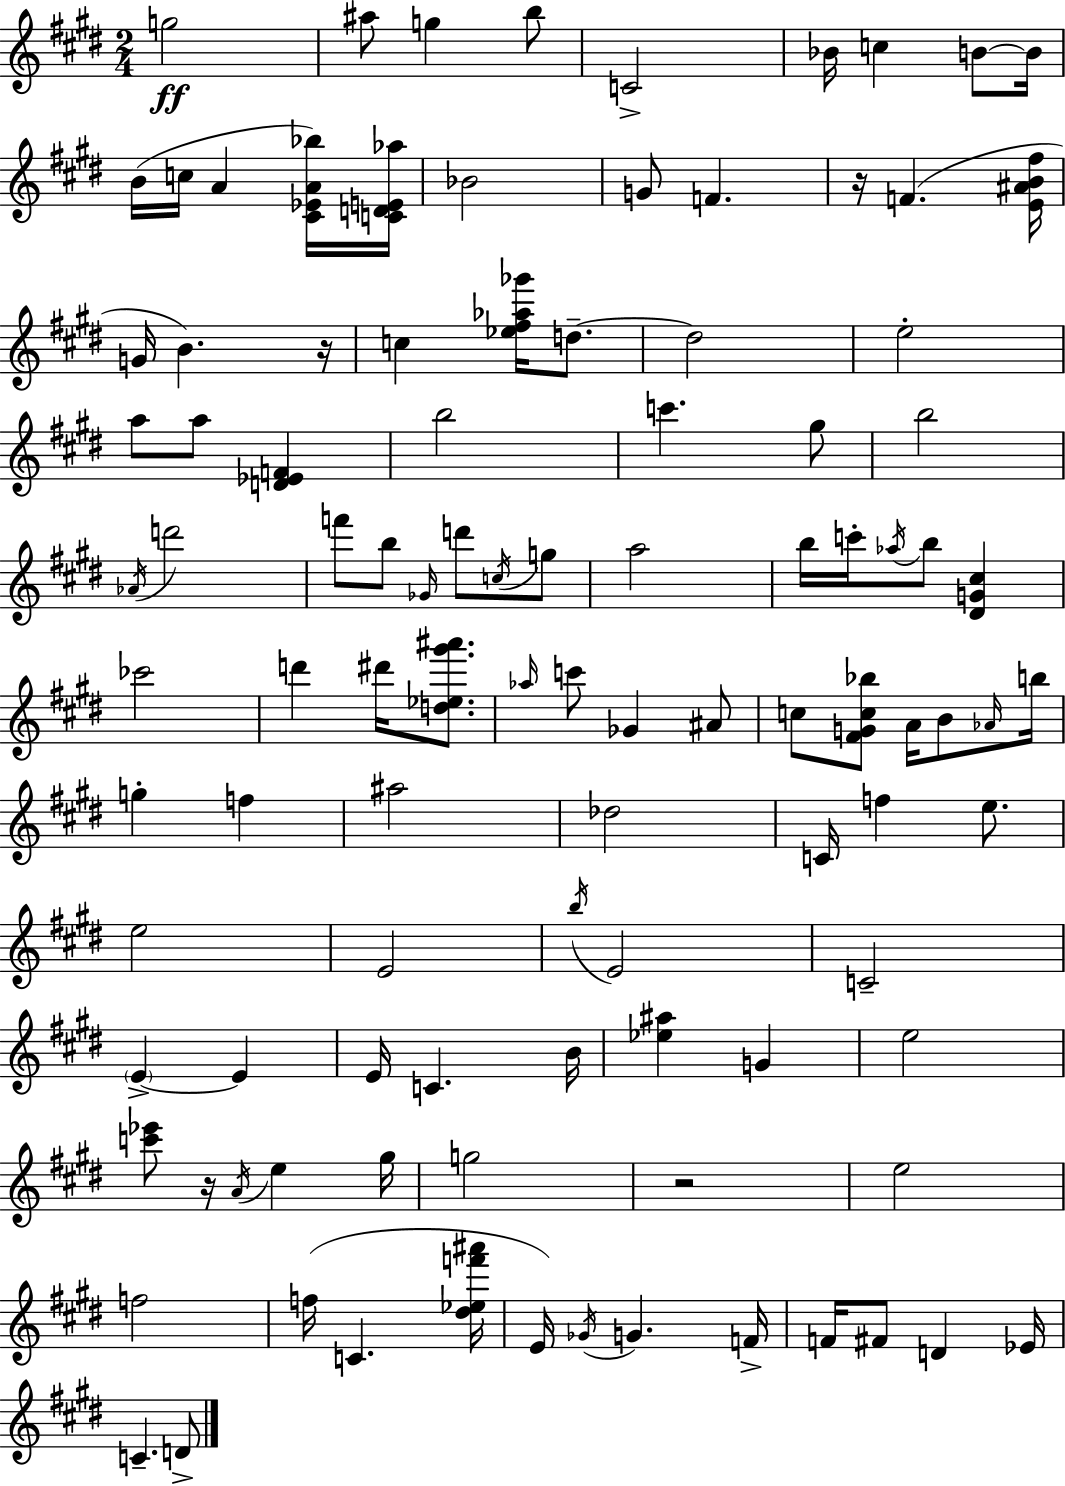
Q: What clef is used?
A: treble